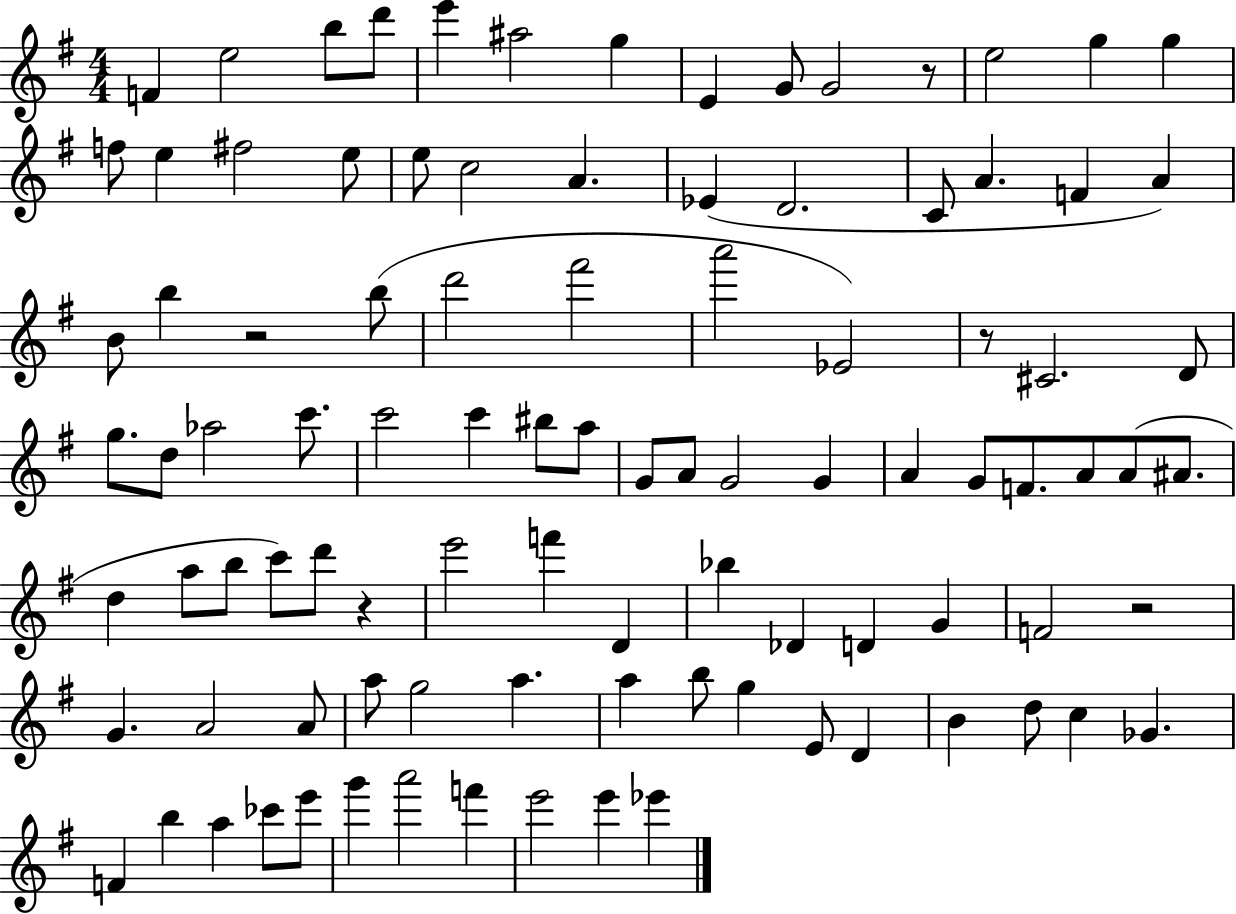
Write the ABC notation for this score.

X:1
T:
M:4/4
L:1/8
K:G
=F2 e4 b d' | e'2 ^a4 g2 | E2 G G4 z | e4 g2 g2 |
=f e2 ^f4 e | e c4 A3 | (_E2 D6 | C A3 =F2 A2) |
B b2 z4 (b | d'4 f'4 | a'4 _E4) | z ^C6 D |
g3/2 d _a4 c'3/2 | c'4 c'2 ^b a | G A G4 G2 | A2 G =F3/2 A (A ^A3/2 |
d2 a b c') d' z2 | e'4 =f'2 D2 | _b2 _D2 =D2 G2 | =F4 z4 |
G3 A4 A | a g4 a3 | a2 b g2 E D2 | B2 d c2 _G3 |
=F2 b2 a2 _c' e' | g'2 a'4 =f'2 | e'4 e'2 _e'2 |]